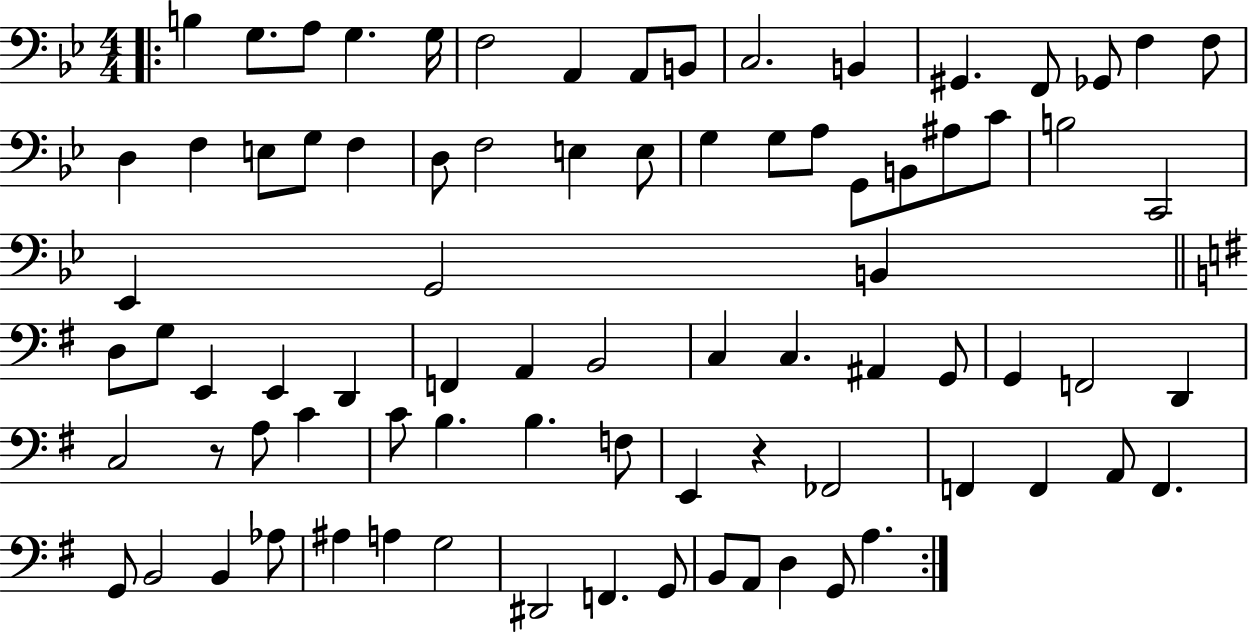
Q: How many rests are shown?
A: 2